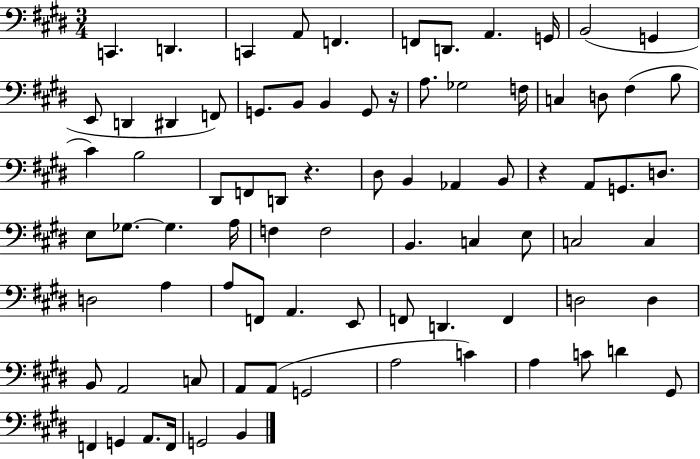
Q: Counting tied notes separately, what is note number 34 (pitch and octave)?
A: Ab2